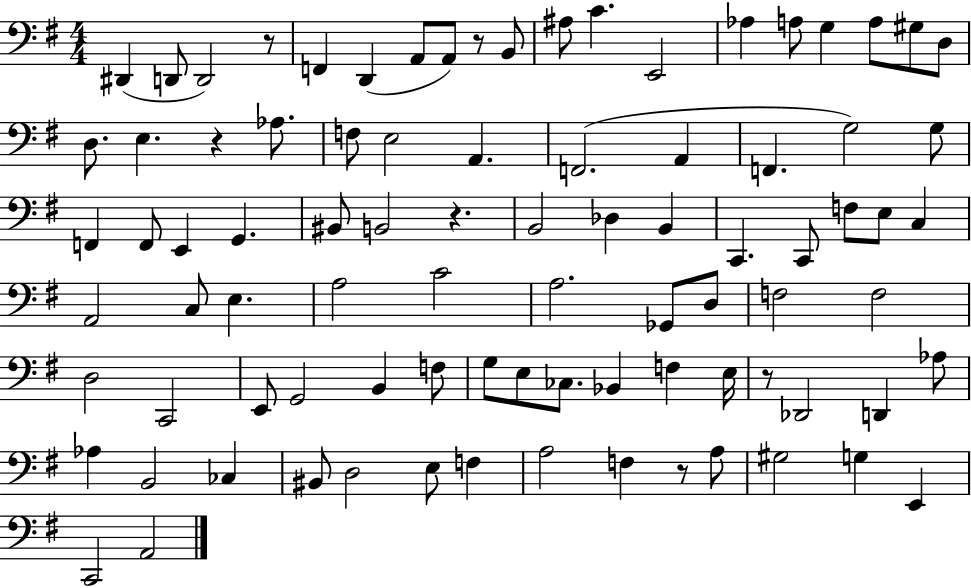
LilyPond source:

{
  \clef bass
  \numericTimeSignature
  \time 4/4
  \key g \major
  dis,4( d,8 d,2) r8 | f,4 d,4( a,8 a,8) r8 b,8 | ais8 c'4. e,2 | aes4 a8 g4 a8 gis8 d8 | \break d8. e4. r4 aes8. | f8 e2 a,4. | f,2.( a,4 | f,4. g2) g8 | \break f,4 f,8 e,4 g,4. | bis,8 b,2 r4. | b,2 des4 b,4 | c,4. c,8 f8 e8 c4 | \break a,2 c8 e4. | a2 c'2 | a2. ges,8 d8 | f2 f2 | \break d2 c,2 | e,8 g,2 b,4 f8 | g8 e8 ces8. bes,4 f4 e16 | r8 des,2 d,4 aes8 | \break aes4 b,2 ces4 | bis,8 d2 e8 f4 | a2 f4 r8 a8 | gis2 g4 e,4 | \break c,2 a,2 | \bar "|."
}